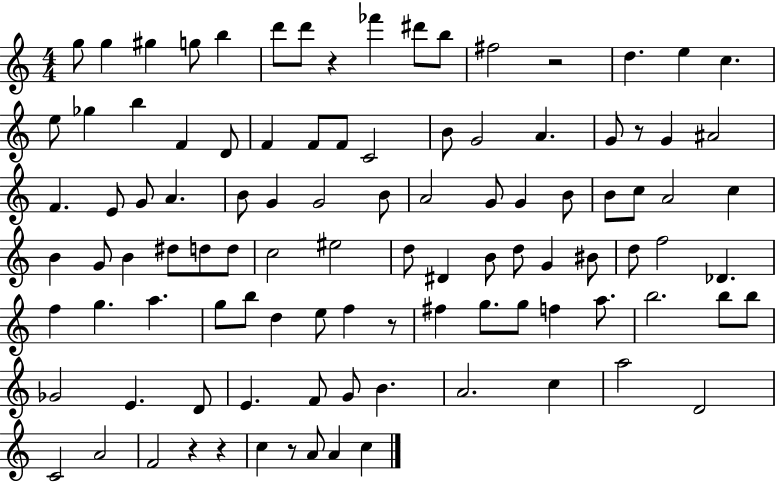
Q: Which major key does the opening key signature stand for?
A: C major